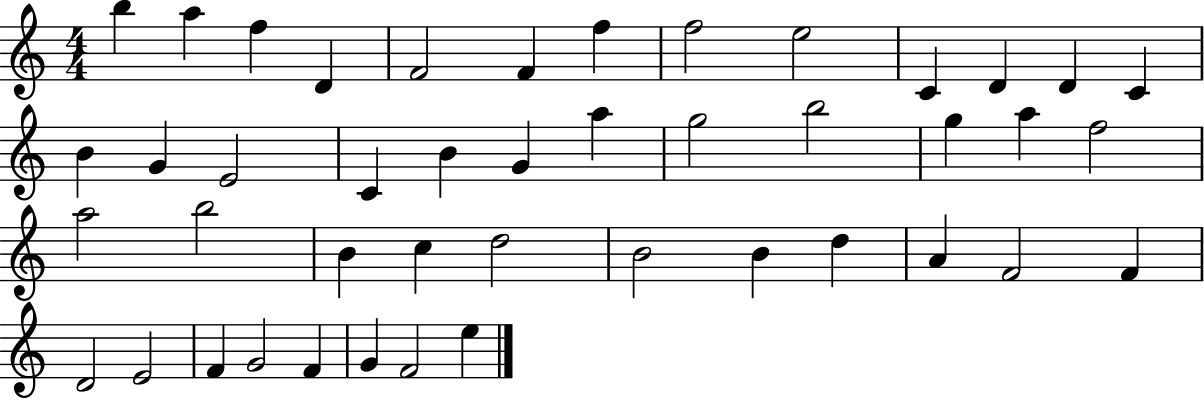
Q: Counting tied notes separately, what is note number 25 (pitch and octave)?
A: F5